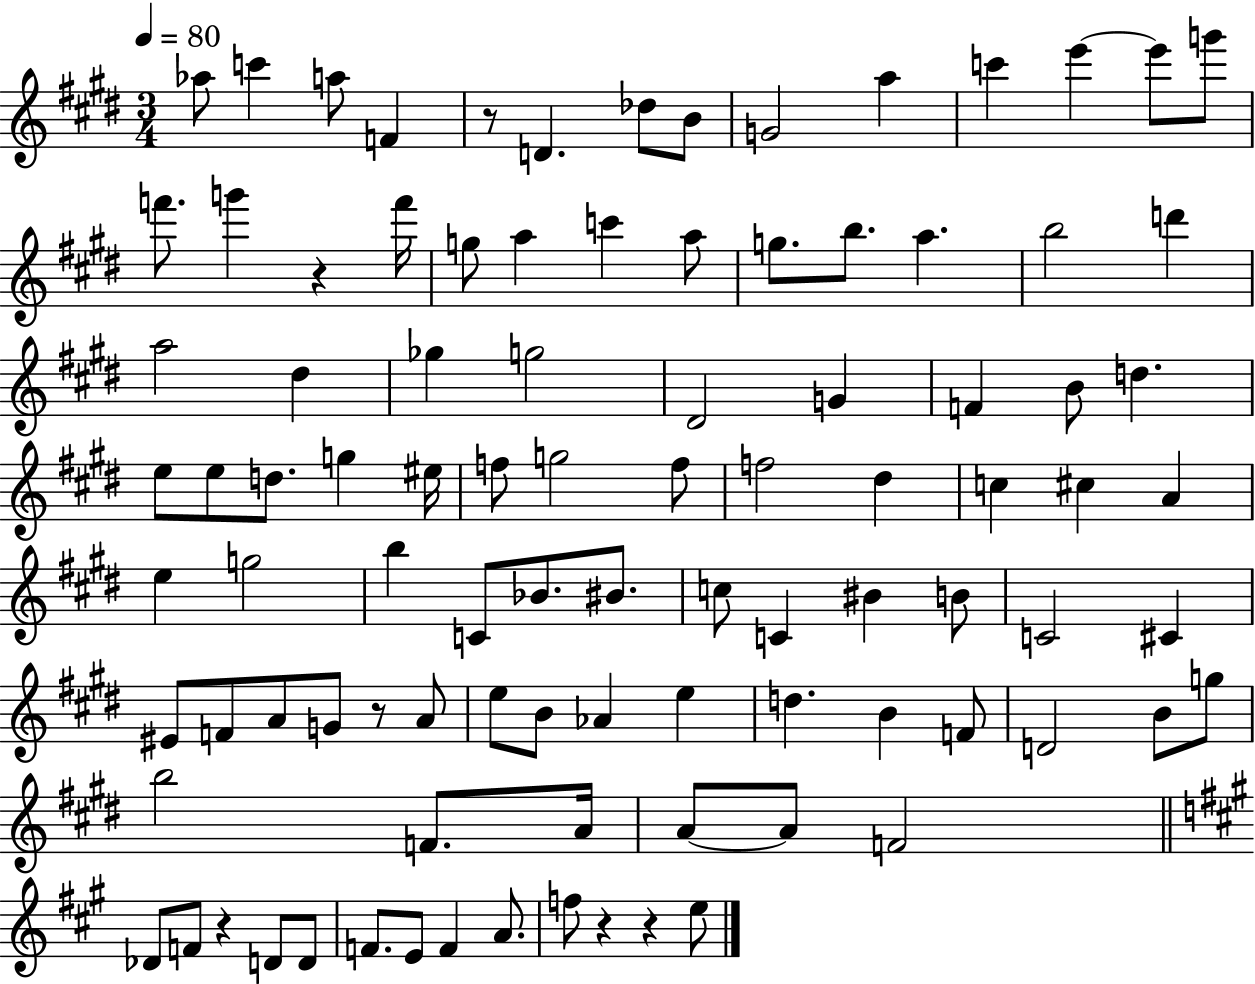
Ab5/e C6/q A5/e F4/q R/e D4/q. Db5/e B4/e G4/h A5/q C6/q E6/q E6/e G6/e F6/e. G6/q R/q F6/s G5/e A5/q C6/q A5/e G5/e. B5/e. A5/q. B5/h D6/q A5/h D#5/q Gb5/q G5/h D#4/h G4/q F4/q B4/e D5/q. E5/e E5/e D5/e. G5/q E#5/s F5/e G5/h F5/e F5/h D#5/q C5/q C#5/q A4/q E5/q G5/h B5/q C4/e Bb4/e. B#4/e. C5/e C4/q B#4/q B4/e C4/h C#4/q E#4/e F4/e A4/e G4/e R/e A4/e E5/e B4/e Ab4/q E5/q D5/q. B4/q F4/e D4/h B4/e G5/e B5/h F4/e. A4/s A4/e A4/e F4/h Db4/e F4/e R/q D4/e D4/e F4/e. E4/e F4/q A4/e. F5/e R/q R/q E5/e